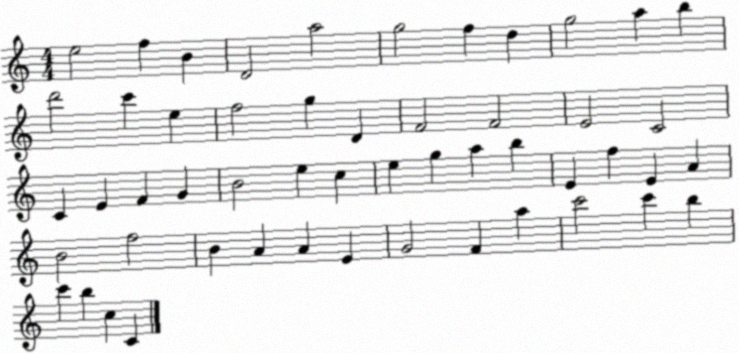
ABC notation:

X:1
T:
M:4/4
L:1/8
K:C
e4 f2 B2 | D4 a4 | g4 f2 d2 | g4 a2 b2 |
d'4 c'2 e2 | f4 g2 D2 | F4 F4 | E4 C4 |
C2 E2 F2 G2 | B4 e2 c2 | e2 g2 a2 b2 | E2 f2 E2 A2 |
B4 f4 | B2 A2 A2 E2 | G4 F2 a2 | c'4 c'2 b2 |
c'2 b2 c2 C2 |]